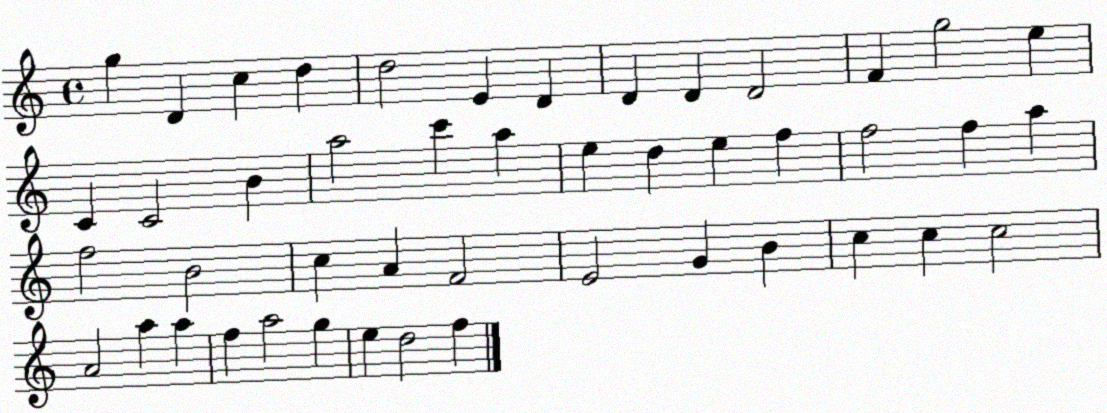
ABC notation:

X:1
T:
M:C
L:1/8
K:C
g2 D2 c2 d2 | d4 E2 D2 | D2 D2 D4 | F2 g4 e2 |
C2 C4 B2 | a4 c'2 a2 | e2 d2 e2 f2 | f4 f2 a2 |
f4 B4 | c2 A2 F4 | E4 G2 B2 | c2 c2 c4 |
A4 a2 a2 | f2 a4 g2 | e2 d4 f2 |]